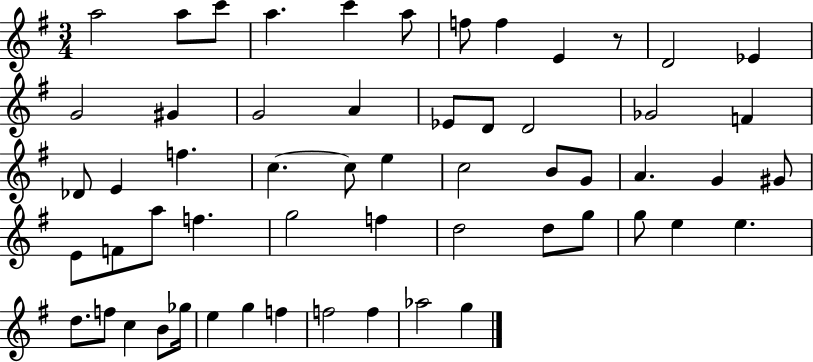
{
  \clef treble
  \numericTimeSignature
  \time 3/4
  \key g \major
  a''2 a''8 c'''8 | a''4. c'''4 a''8 | f''8 f''4 e'4 r8 | d'2 ees'4 | \break g'2 gis'4 | g'2 a'4 | ees'8 d'8 d'2 | ges'2 f'4 | \break des'8 e'4 f''4. | c''4.~ c''8 e''4 | c''2 b'8 g'8 | a'4. g'4 gis'8 | \break e'8 f'8 a''8 f''4. | g''2 f''4 | d''2 d''8 g''8 | g''8 e''4 e''4. | \break d''8. f''8 c''4 b'8 ges''16 | e''4 g''4 f''4 | f''2 f''4 | aes''2 g''4 | \break \bar "|."
}